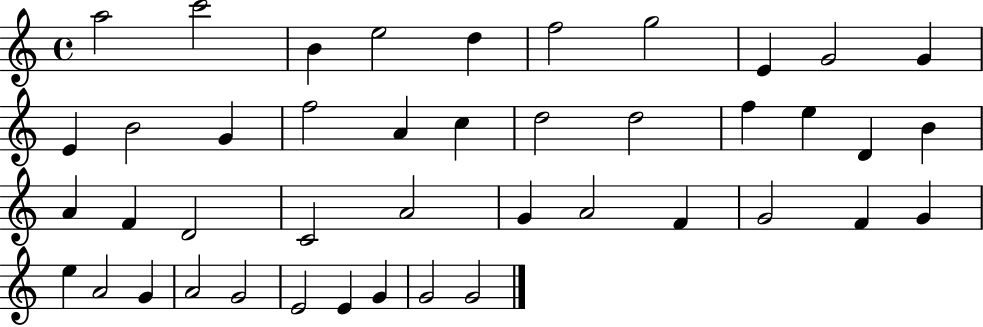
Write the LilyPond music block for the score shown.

{
  \clef treble
  \time 4/4
  \defaultTimeSignature
  \key c \major
  a''2 c'''2 | b'4 e''2 d''4 | f''2 g''2 | e'4 g'2 g'4 | \break e'4 b'2 g'4 | f''2 a'4 c''4 | d''2 d''2 | f''4 e''4 d'4 b'4 | \break a'4 f'4 d'2 | c'2 a'2 | g'4 a'2 f'4 | g'2 f'4 g'4 | \break e''4 a'2 g'4 | a'2 g'2 | e'2 e'4 g'4 | g'2 g'2 | \break \bar "|."
}